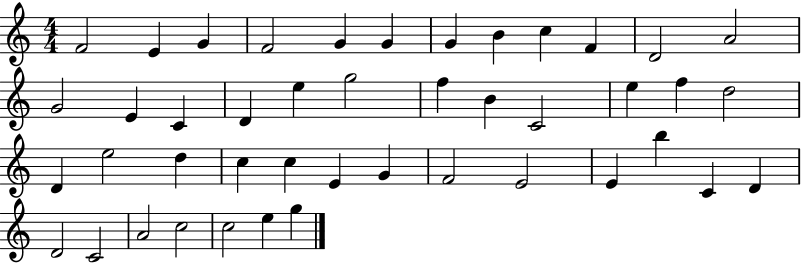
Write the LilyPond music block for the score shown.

{
  \clef treble
  \numericTimeSignature
  \time 4/4
  \key c \major
  f'2 e'4 g'4 | f'2 g'4 g'4 | g'4 b'4 c''4 f'4 | d'2 a'2 | \break g'2 e'4 c'4 | d'4 e''4 g''2 | f''4 b'4 c'2 | e''4 f''4 d''2 | \break d'4 e''2 d''4 | c''4 c''4 e'4 g'4 | f'2 e'2 | e'4 b''4 c'4 d'4 | \break d'2 c'2 | a'2 c''2 | c''2 e''4 g''4 | \bar "|."
}